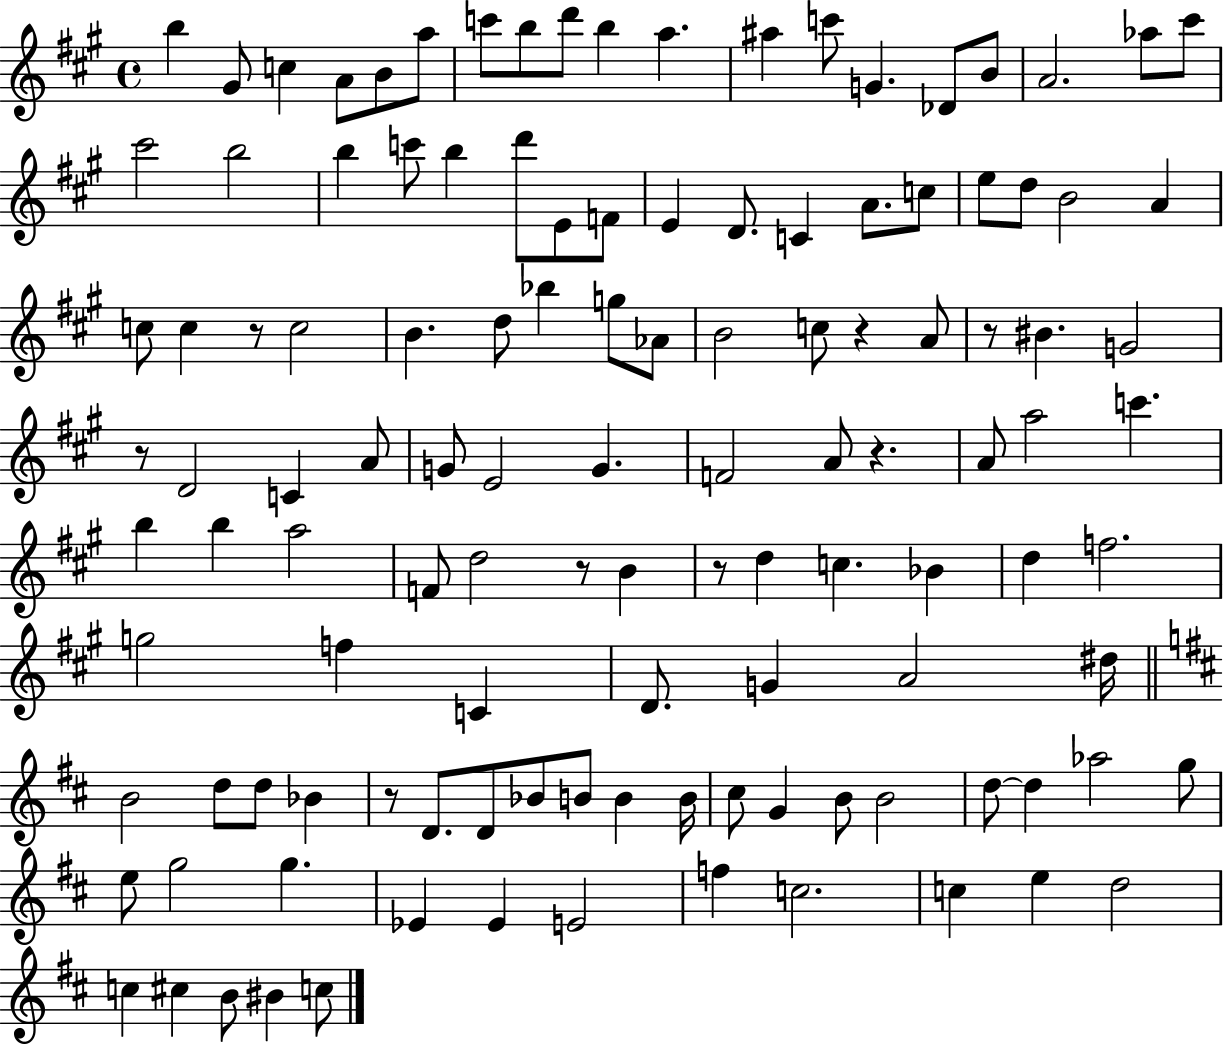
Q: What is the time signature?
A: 4/4